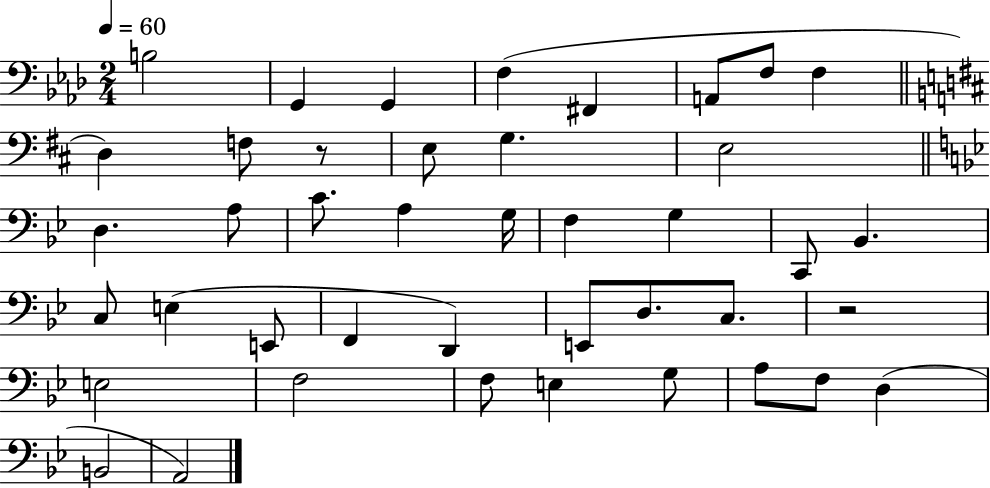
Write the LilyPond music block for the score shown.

{
  \clef bass
  \numericTimeSignature
  \time 2/4
  \key aes \major
  \tempo 4 = 60
  b2 | g,4 g,4 | f4( fis,4 | a,8 f8 f4 | \break \bar "||" \break \key b \minor d4) f8 r8 | e8 g4. | e2 | \bar "||" \break \key bes \major d4. a8 | c'8. a4 g16 | f4 g4 | c,8 bes,4. | \break c8 e4( e,8 | f,4 d,4) | e,8 d8. c8. | r2 | \break e2 | f2 | f8 e4 g8 | a8 f8 d4( | \break b,2 | a,2) | \bar "|."
}